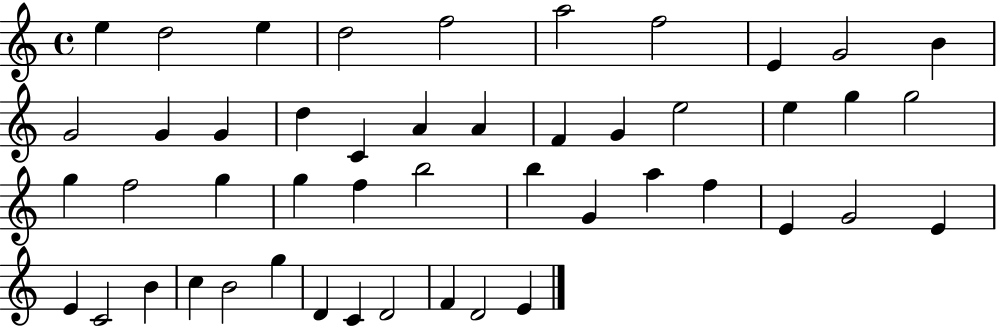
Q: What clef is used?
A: treble